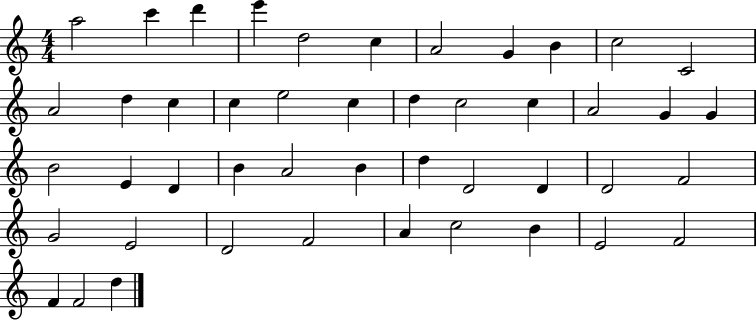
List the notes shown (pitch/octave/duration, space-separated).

A5/h C6/q D6/q E6/q D5/h C5/q A4/h G4/q B4/q C5/h C4/h A4/h D5/q C5/q C5/q E5/h C5/q D5/q C5/h C5/q A4/h G4/q G4/q B4/h E4/q D4/q B4/q A4/h B4/q D5/q D4/h D4/q D4/h F4/h G4/h E4/h D4/h F4/h A4/q C5/h B4/q E4/h F4/h F4/q F4/h D5/q